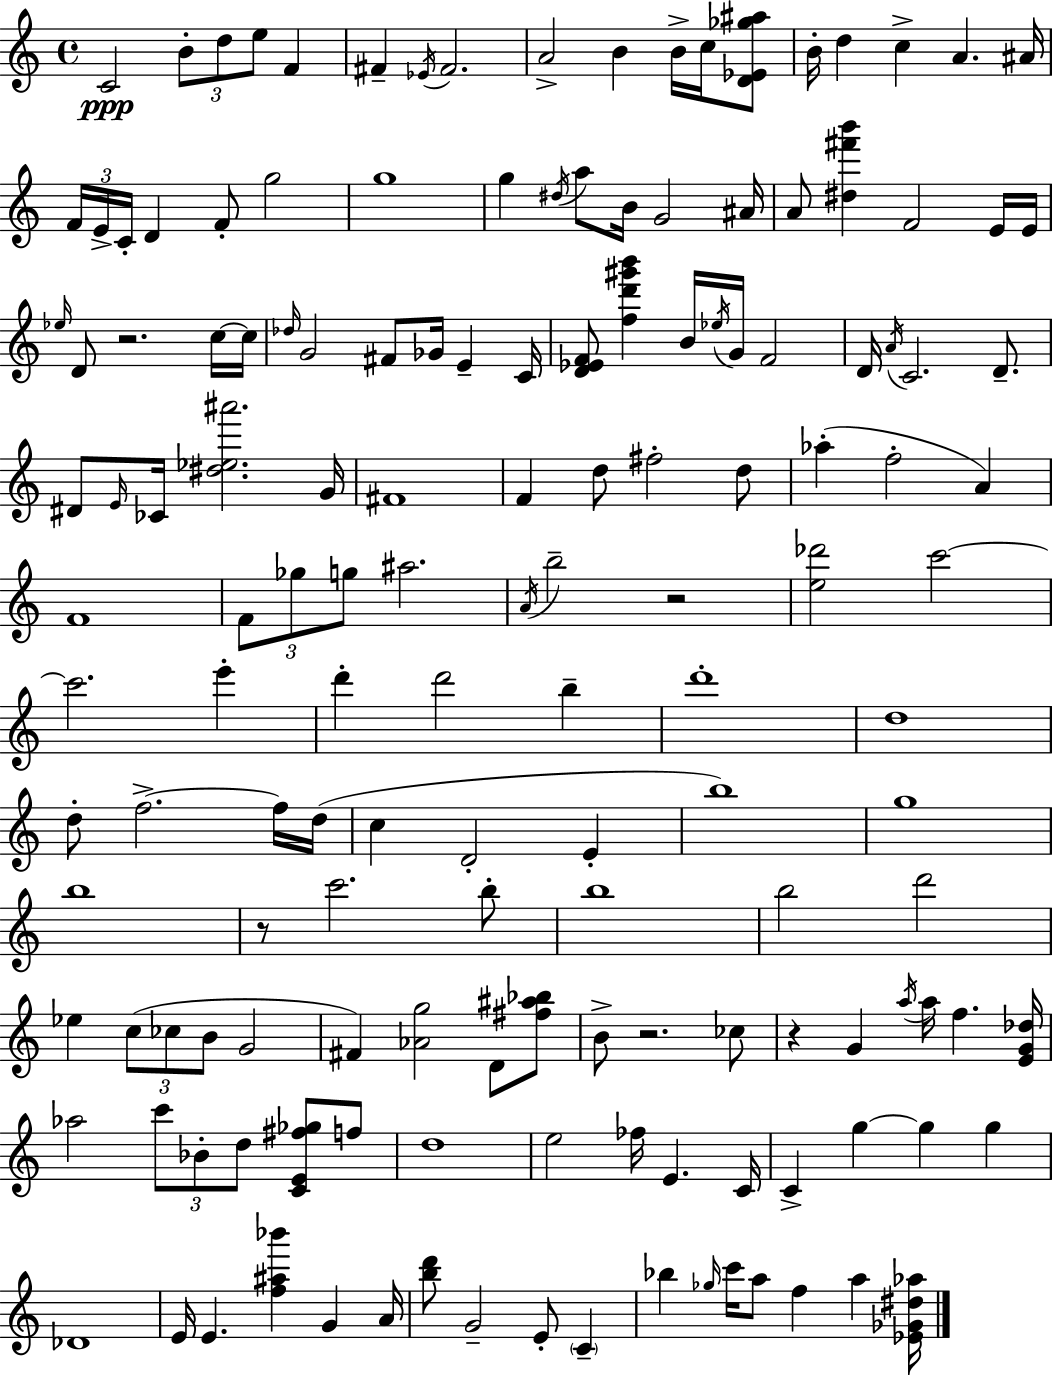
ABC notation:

X:1
T:
M:C
L:1/8
K:C
!ppp!C4 (3.B d e F2 | !tenuto!^F2 {/_E/2} ^F6 | !accent!A4 B2 !accent!B/2 c/2 [D_E_g^a] | .B/2 d2 !accent!c2 A3 ^A/2 |
(3F/2 !accent!E/2 .C/2 D2 .F g4 | g8 | g2 {/^d/2} a B/2 G4 ^A/2 | A [^d^f'b']2 =F4 E/2 E/2 |
{_e/2} D z6 c/2- c/2 | {_d/2} G4 ^F _G/2 !tenuto!E2 C/2 | [D_EF] [fd'^g'b']2 B/2 {/_e/2} =G/2 F4 | D/2 {/A/2} C6 !tenuto!D3/2 |
^D {E/2} _C/2 [^d_e^a']6 G/2 | ^F8 | F2 d .^f4 d | (._a2 .f4 =A2) |
F8 | (3F _g =g ^a6 | {/A/2} !tenuto!b4 z4 | [e_d']4 c'4- |
c'6 .e'2 | .d'2 d'4 !tenuto!b2 | .d'8 | d8 |
.d !accent!f6- f/2 (d/2 | c2 .D4 .E2 | b8) | g8 |
b8 | z c'6 .b | b8 | b4 d'4 |
_e2 (3(c _c B G4 | ^F2) [_Ag]4 D [^f^a_b] | !accent!B z6 _c | z2 G2 {/a/2} a/2 f3 [EG_d]/2 |
_a4 (3c' ._B d [CE^f_g] =f | d8 | e4 _f/2 E3 C/2 | !accent!C2 g2- g2 g2 |
_D8 | E/2 E3 [f^a_b']2 G2 =A/2 | [bd'] !tenuto!G4 .E !tenuto!C2 | _b2 {_g/2} c'/2 a f2 a2 [_E_G^d_a]/2 |]